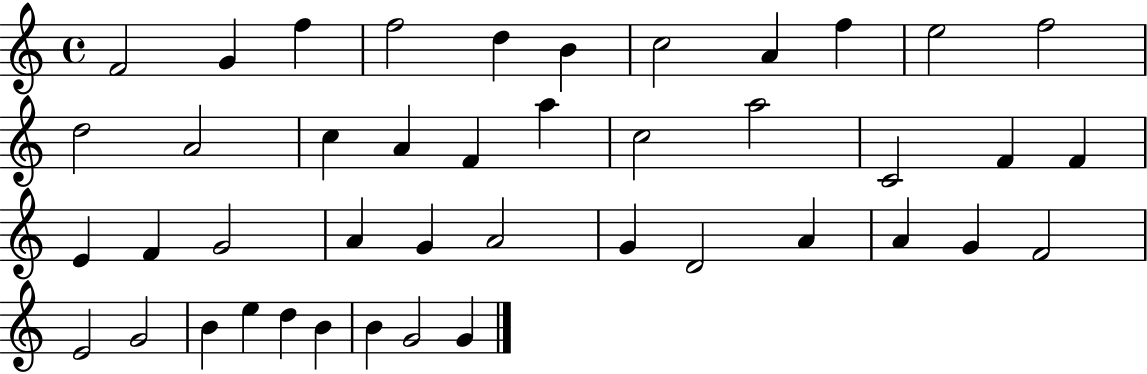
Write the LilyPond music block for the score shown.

{
  \clef treble
  \time 4/4
  \defaultTimeSignature
  \key c \major
  f'2 g'4 f''4 | f''2 d''4 b'4 | c''2 a'4 f''4 | e''2 f''2 | \break d''2 a'2 | c''4 a'4 f'4 a''4 | c''2 a''2 | c'2 f'4 f'4 | \break e'4 f'4 g'2 | a'4 g'4 a'2 | g'4 d'2 a'4 | a'4 g'4 f'2 | \break e'2 g'2 | b'4 e''4 d''4 b'4 | b'4 g'2 g'4 | \bar "|."
}